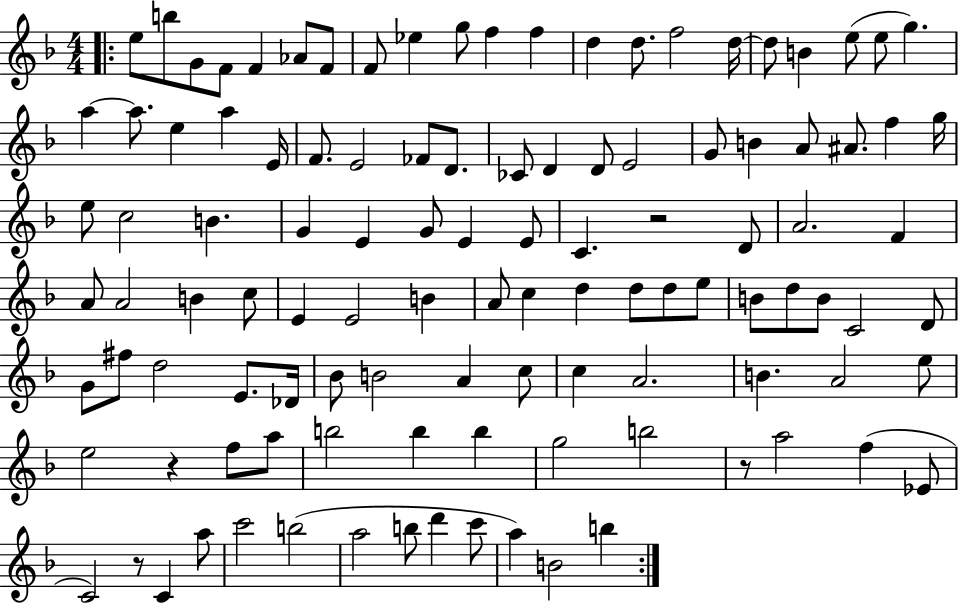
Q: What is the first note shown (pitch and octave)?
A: E5